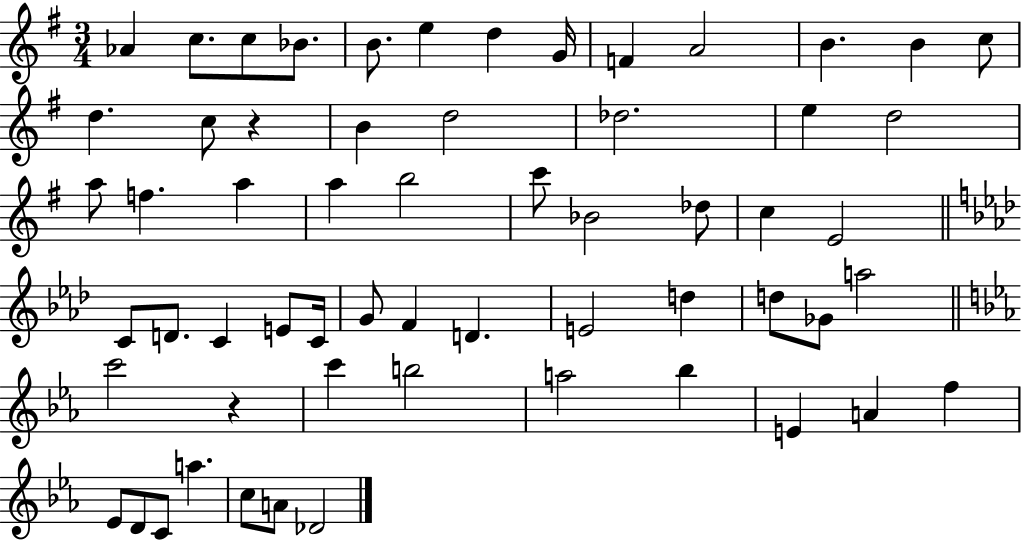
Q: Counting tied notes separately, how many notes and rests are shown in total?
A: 60